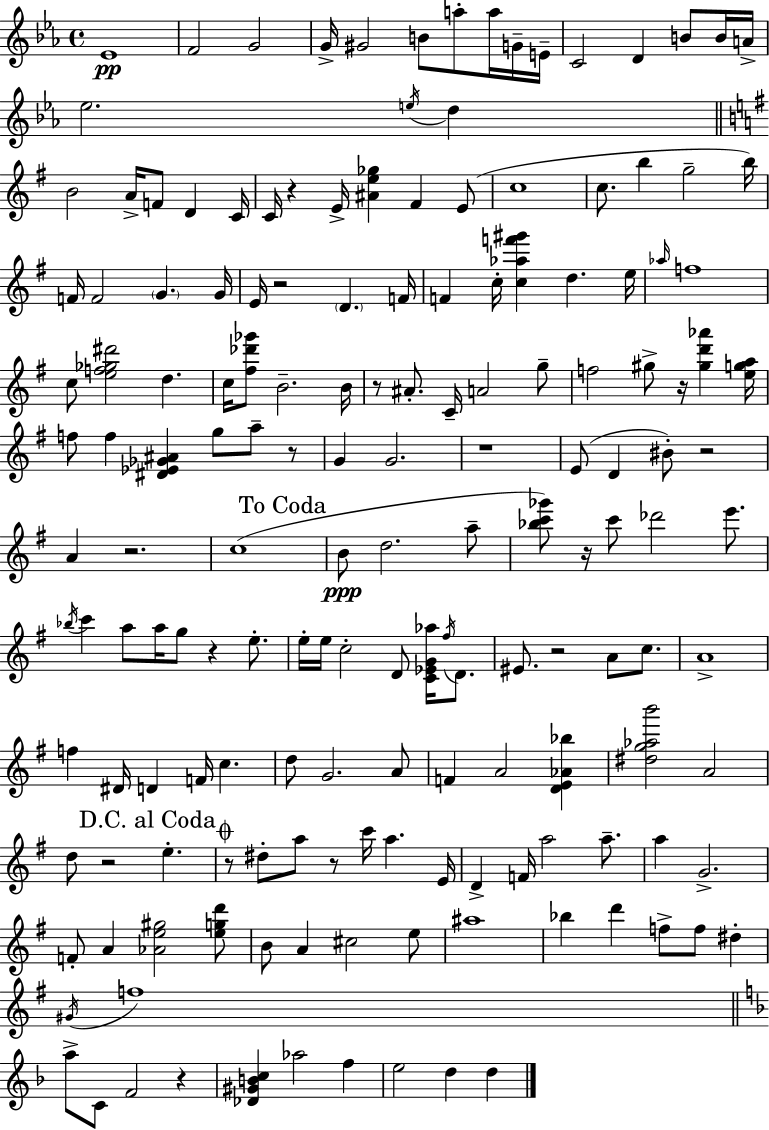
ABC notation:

X:1
T:
M:C
L:1/8
K:Cm
!pp!E8 | F4 G4 | !accent!G/2 ^G4 =B .=a =a/2 !tenuto!=G/2 !tenuto!=E/2 | C4 D2 =B =B/2 !accent!=A/2 |
e6 {/=e/2} d2 ||
K:G
B4 !accent!A/2 =F D2 C/2 | C/2 z2 !accent!E/2 [^Ae_g]2 F2 (E | c8 | c3/2 b2 !tenuto!g4 b/2) |
=F/2 =F4 G3 G/2 | E/2 z4 D3 =F/2 | =F2 .c/2 [c_a=f'^g']2 d3 e/2 | {_a/2} =f8 |
c [e=f_g^d']4 =d3 | c/2 [f_d'_g'] !tenuto!B6 B/2 | z .^A3/2 !tenuto!C/2 =A4 !tenuto!g | =f4 !accent!^g z/2 [^gd'_a']2 [e=g=a]/2 |
=f =f2 [^D_E_G^A]2 =g !tenuto!=a z | G2 G6 | z8 | (E D2 .^B) z4 |
A2 z6 | (c8 "^To Coda"| !ppp!B d6 !tenuto!a | [_bc'_g']) z/2 c' _d'4 e'3/2 |
{/_b/2} c'2 a a/2 g z2 .e3/2 | .e/2 e/2 .c4 D [C_EG_a]/2 {/f/2} D3/2 | ^E3/2 z4 A c3/2 | !accent!A8 |
=f2 ^D/2 =D2 =F/2 c3 | d G6 A | =F2 A4 [DE_A_b]2 | [^dg_ab']4 =A4 |
d z4 .e3 "^D.C. al Coda"| !coda!z .^d a z c'/2 a3 E/2 | !accent!D2 =F/2 a4 !tenuto!a3/2 | a2 !accent!G6 |
.=F A2 [_Ae^g]4 [e=gd'] | B A2 ^c4 e | ^a8 | _b2 d'2 !accent!=f =f .^d2 |
{/^G/2} =f8 ||
K:Dm
!accent!a C F4 z2 | [_D^G=Bc]2 _a4 f2 | e4 d2 d2 |]